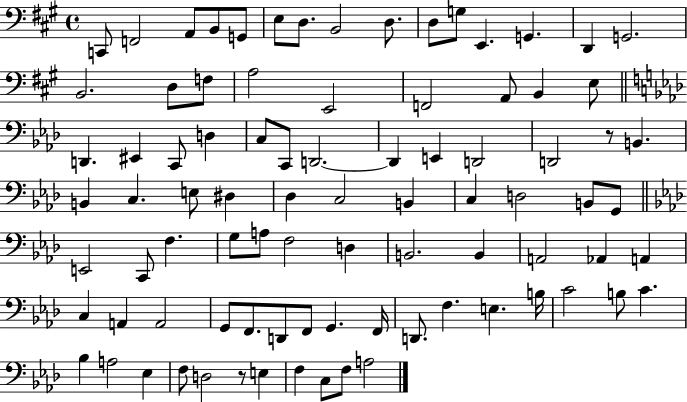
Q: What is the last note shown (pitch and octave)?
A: A3